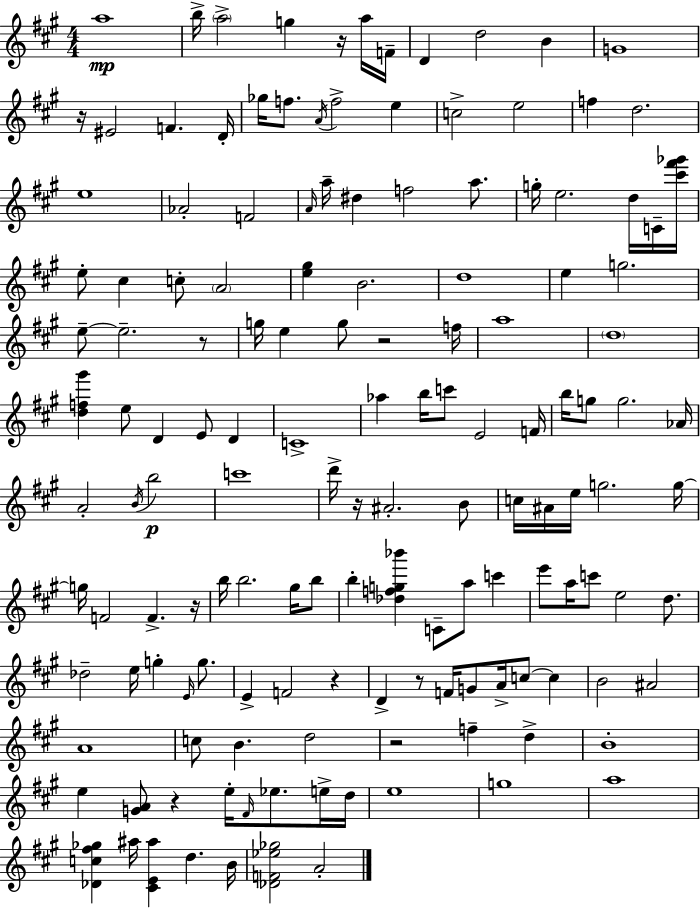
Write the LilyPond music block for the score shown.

{
  \clef treble
  \numericTimeSignature
  \time 4/4
  \key a \major
  a''1\mp | b''16-> \parenthesize a''2-> g''4 r16 a''16 f'16-- | d'4 d''2 b'4 | g'1 | \break r16 eis'2 f'4. d'16-. | ges''16 f''8. \acciaccatura { a'16 } f''2-> e''4 | c''2-> e''2 | f''4 d''2. | \break e''1 | aes'2-. f'2 | \grace { a'16 } a''16-- dis''4 f''2 a''8. | g''16-. e''2. d''16 c'16-- <cis''' fis''' ges'''>16 | \break e''8-. cis''4 c''8-. \parenthesize a'2 | <e'' gis''>4 b'2. | d''1 | e''4 g''2. | \break e''8--~ e''2.-- r8 | g''16 e''4 g''8 r2 f''16 | a''1 | \parenthesize d''1 | \break <d'' f'' gis'''>4 e''8 d'4 e'8 d'4 | c'1-> | aes''4 b''16 c'''8 e'2 f'16 | b''16 g''8 g''2. aes'16 | \break a'2-. \acciaccatura { b'16 }\p b''2 | c'''1 | d'''16-> r16 ais'2.-. b'8 | c''16 ais'16 e''16 g''2. g''16~ | \break g''16 f'2 f'4.-> r16 | b''16 b''2. gis''16 b''8 | b''4-. <des'' f'' g'' bes'''>4 c'8-- a''8 c'''4 | e'''8 a''16 c'''8 e''2 d''8. | \break des''2-- e''16 g''4-. \grace { e'16 } g''8. | e'4-> f'2 r4 | d'4-> r8 f'16 g'8 a'16-> c''8~ c''4 | b'2 ais'2 | \break a'1 | c''8 b'4. d''2 | r2 f''4-- d''4-> | b'1-. | \break e''4 <g' a'>8 r4 e''16-. \grace { fis'16 } ees''8. e''16-> d''16 | e''1 | g''1 | a''1 | \break <des' c'' fis'' ges''>4 ais''16 <cis' e' ais''>4 d''4. b'16 | <des' f' ees'' ges''>2 a'2-. | \bar "|."
}